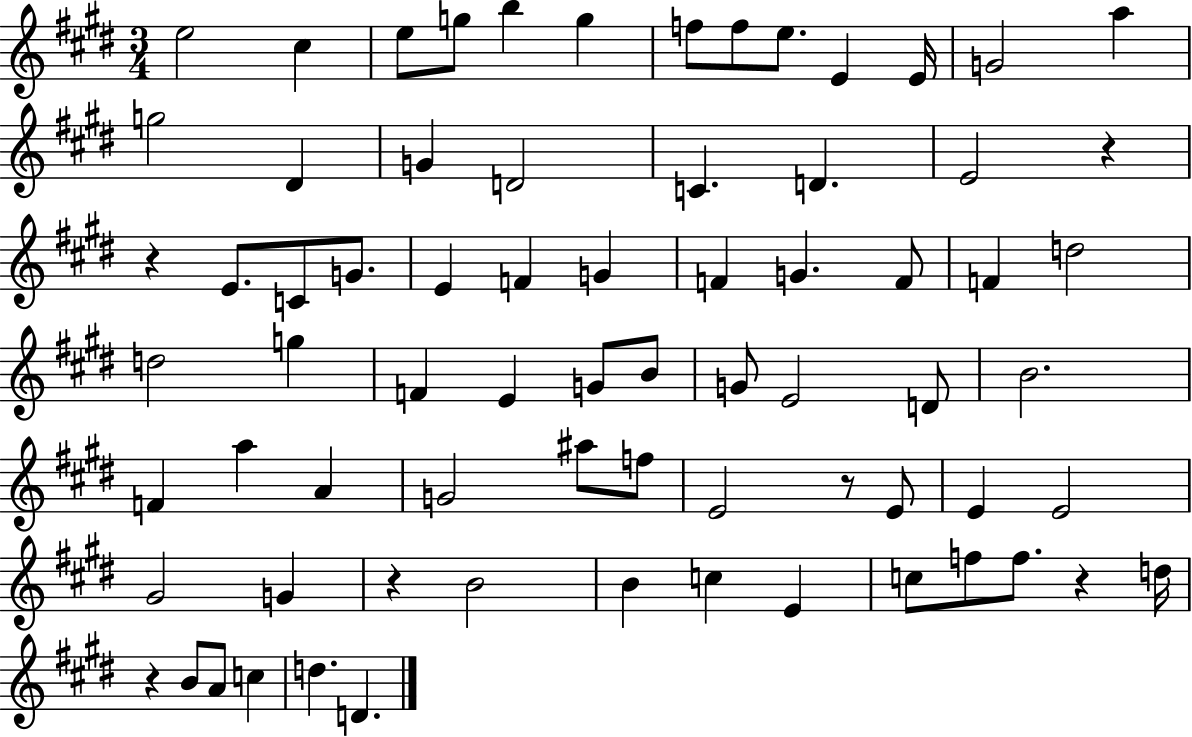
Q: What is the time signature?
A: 3/4